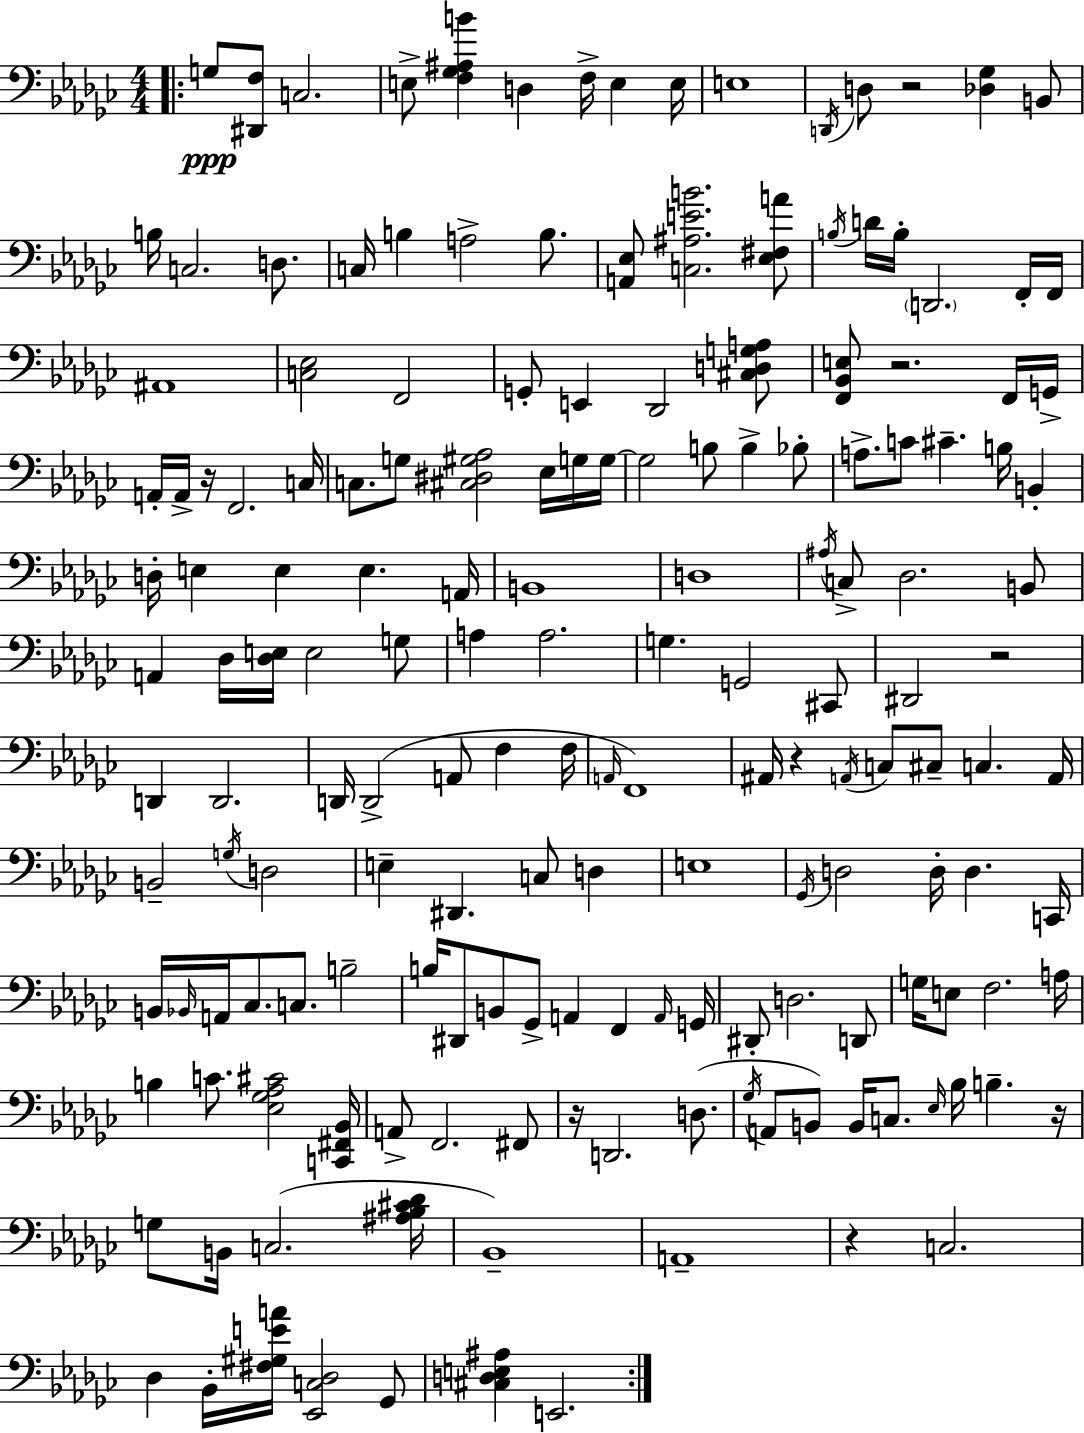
{
  \clef bass
  \numericTimeSignature
  \time 4/4
  \key ees \minor
  \repeat volta 2 { \bar ".|:" g8\ppp <dis, f>8 c2. | e8-> <f ges ais b'>4 d4 f16-> e4 e16 | e1 | \acciaccatura { d,16 } d8 r2 <des ges>4 b,8 | \break b16 c2. d8. | c16 b4 a2-> b8. | <a, ees>8 <c ais e' b'>2. <ees fis a'>8 | \acciaccatura { b16 } d'16 b16-. \parenthesize d,2. f,16-. f,16 | \break ais,1 | <c ees>2 f,2 | g,8-. e,4 des,2 <cis d g a>8 | <f, bes, e>8 r2. f,16 g,16-> | \break a,16-. a,16-> r16 f,2. c16 | c8. g8 <cis dis gis aes>2 ees16 g16 g16~ | g2 b8 b4-> bes8-. | a8.-> c'8 cis'4.-- b16 b,4-. | \break d16-. e4 e4 e4. a,16 | b,1 | d1 | \acciaccatura { ais16 } c8-> des2. b,8 | \break a,4 des16 <des e>16 e2 g8 | a4 a2. | g4. g,2 cis,8 | dis,2 r2 | \break d,4 d,2. | d,16 d,2->( a,8 f4 f16 | \grace { a,16 } f,1) | ais,16 r4 \acciaccatura { a,16 } c8 cis8-- c4. a,16 | \break b,2-- \acciaccatura { g16 } d2 | e4-- dis,4. c8 d4 | e1 | \acciaccatura { ges,16 } d2 d16-. d4. c,16 | \break b,16 \grace { bes,16 } a,16 ces8. c8. b2-- | b16 dis,8 b,8 ges,8-> a,4 f,4 \grace { a,16 } g,16 | dis,8-. d2. d,8 | g16 e8 f2. a16 | \break b4 c'8. <ees ges aes cis'>2 <c, fis, bes,>16 | a,8-> f,2. fis,8 | r16 d,2. d8.( | \acciaccatura { ges16 } a,8 b,8) b,16 c8. \grace { ees16 } bes16 b4.-- r16 | \break g8 b,16 c2.( <ais bes cis' des'>16 | bes,1--) | a,1-- | r4 c2. | \break des4 bes,16-. <fis gis e' a'>16 <ees, c des>2 ges,8 | <cis d e ais>4 e,2. | }
}